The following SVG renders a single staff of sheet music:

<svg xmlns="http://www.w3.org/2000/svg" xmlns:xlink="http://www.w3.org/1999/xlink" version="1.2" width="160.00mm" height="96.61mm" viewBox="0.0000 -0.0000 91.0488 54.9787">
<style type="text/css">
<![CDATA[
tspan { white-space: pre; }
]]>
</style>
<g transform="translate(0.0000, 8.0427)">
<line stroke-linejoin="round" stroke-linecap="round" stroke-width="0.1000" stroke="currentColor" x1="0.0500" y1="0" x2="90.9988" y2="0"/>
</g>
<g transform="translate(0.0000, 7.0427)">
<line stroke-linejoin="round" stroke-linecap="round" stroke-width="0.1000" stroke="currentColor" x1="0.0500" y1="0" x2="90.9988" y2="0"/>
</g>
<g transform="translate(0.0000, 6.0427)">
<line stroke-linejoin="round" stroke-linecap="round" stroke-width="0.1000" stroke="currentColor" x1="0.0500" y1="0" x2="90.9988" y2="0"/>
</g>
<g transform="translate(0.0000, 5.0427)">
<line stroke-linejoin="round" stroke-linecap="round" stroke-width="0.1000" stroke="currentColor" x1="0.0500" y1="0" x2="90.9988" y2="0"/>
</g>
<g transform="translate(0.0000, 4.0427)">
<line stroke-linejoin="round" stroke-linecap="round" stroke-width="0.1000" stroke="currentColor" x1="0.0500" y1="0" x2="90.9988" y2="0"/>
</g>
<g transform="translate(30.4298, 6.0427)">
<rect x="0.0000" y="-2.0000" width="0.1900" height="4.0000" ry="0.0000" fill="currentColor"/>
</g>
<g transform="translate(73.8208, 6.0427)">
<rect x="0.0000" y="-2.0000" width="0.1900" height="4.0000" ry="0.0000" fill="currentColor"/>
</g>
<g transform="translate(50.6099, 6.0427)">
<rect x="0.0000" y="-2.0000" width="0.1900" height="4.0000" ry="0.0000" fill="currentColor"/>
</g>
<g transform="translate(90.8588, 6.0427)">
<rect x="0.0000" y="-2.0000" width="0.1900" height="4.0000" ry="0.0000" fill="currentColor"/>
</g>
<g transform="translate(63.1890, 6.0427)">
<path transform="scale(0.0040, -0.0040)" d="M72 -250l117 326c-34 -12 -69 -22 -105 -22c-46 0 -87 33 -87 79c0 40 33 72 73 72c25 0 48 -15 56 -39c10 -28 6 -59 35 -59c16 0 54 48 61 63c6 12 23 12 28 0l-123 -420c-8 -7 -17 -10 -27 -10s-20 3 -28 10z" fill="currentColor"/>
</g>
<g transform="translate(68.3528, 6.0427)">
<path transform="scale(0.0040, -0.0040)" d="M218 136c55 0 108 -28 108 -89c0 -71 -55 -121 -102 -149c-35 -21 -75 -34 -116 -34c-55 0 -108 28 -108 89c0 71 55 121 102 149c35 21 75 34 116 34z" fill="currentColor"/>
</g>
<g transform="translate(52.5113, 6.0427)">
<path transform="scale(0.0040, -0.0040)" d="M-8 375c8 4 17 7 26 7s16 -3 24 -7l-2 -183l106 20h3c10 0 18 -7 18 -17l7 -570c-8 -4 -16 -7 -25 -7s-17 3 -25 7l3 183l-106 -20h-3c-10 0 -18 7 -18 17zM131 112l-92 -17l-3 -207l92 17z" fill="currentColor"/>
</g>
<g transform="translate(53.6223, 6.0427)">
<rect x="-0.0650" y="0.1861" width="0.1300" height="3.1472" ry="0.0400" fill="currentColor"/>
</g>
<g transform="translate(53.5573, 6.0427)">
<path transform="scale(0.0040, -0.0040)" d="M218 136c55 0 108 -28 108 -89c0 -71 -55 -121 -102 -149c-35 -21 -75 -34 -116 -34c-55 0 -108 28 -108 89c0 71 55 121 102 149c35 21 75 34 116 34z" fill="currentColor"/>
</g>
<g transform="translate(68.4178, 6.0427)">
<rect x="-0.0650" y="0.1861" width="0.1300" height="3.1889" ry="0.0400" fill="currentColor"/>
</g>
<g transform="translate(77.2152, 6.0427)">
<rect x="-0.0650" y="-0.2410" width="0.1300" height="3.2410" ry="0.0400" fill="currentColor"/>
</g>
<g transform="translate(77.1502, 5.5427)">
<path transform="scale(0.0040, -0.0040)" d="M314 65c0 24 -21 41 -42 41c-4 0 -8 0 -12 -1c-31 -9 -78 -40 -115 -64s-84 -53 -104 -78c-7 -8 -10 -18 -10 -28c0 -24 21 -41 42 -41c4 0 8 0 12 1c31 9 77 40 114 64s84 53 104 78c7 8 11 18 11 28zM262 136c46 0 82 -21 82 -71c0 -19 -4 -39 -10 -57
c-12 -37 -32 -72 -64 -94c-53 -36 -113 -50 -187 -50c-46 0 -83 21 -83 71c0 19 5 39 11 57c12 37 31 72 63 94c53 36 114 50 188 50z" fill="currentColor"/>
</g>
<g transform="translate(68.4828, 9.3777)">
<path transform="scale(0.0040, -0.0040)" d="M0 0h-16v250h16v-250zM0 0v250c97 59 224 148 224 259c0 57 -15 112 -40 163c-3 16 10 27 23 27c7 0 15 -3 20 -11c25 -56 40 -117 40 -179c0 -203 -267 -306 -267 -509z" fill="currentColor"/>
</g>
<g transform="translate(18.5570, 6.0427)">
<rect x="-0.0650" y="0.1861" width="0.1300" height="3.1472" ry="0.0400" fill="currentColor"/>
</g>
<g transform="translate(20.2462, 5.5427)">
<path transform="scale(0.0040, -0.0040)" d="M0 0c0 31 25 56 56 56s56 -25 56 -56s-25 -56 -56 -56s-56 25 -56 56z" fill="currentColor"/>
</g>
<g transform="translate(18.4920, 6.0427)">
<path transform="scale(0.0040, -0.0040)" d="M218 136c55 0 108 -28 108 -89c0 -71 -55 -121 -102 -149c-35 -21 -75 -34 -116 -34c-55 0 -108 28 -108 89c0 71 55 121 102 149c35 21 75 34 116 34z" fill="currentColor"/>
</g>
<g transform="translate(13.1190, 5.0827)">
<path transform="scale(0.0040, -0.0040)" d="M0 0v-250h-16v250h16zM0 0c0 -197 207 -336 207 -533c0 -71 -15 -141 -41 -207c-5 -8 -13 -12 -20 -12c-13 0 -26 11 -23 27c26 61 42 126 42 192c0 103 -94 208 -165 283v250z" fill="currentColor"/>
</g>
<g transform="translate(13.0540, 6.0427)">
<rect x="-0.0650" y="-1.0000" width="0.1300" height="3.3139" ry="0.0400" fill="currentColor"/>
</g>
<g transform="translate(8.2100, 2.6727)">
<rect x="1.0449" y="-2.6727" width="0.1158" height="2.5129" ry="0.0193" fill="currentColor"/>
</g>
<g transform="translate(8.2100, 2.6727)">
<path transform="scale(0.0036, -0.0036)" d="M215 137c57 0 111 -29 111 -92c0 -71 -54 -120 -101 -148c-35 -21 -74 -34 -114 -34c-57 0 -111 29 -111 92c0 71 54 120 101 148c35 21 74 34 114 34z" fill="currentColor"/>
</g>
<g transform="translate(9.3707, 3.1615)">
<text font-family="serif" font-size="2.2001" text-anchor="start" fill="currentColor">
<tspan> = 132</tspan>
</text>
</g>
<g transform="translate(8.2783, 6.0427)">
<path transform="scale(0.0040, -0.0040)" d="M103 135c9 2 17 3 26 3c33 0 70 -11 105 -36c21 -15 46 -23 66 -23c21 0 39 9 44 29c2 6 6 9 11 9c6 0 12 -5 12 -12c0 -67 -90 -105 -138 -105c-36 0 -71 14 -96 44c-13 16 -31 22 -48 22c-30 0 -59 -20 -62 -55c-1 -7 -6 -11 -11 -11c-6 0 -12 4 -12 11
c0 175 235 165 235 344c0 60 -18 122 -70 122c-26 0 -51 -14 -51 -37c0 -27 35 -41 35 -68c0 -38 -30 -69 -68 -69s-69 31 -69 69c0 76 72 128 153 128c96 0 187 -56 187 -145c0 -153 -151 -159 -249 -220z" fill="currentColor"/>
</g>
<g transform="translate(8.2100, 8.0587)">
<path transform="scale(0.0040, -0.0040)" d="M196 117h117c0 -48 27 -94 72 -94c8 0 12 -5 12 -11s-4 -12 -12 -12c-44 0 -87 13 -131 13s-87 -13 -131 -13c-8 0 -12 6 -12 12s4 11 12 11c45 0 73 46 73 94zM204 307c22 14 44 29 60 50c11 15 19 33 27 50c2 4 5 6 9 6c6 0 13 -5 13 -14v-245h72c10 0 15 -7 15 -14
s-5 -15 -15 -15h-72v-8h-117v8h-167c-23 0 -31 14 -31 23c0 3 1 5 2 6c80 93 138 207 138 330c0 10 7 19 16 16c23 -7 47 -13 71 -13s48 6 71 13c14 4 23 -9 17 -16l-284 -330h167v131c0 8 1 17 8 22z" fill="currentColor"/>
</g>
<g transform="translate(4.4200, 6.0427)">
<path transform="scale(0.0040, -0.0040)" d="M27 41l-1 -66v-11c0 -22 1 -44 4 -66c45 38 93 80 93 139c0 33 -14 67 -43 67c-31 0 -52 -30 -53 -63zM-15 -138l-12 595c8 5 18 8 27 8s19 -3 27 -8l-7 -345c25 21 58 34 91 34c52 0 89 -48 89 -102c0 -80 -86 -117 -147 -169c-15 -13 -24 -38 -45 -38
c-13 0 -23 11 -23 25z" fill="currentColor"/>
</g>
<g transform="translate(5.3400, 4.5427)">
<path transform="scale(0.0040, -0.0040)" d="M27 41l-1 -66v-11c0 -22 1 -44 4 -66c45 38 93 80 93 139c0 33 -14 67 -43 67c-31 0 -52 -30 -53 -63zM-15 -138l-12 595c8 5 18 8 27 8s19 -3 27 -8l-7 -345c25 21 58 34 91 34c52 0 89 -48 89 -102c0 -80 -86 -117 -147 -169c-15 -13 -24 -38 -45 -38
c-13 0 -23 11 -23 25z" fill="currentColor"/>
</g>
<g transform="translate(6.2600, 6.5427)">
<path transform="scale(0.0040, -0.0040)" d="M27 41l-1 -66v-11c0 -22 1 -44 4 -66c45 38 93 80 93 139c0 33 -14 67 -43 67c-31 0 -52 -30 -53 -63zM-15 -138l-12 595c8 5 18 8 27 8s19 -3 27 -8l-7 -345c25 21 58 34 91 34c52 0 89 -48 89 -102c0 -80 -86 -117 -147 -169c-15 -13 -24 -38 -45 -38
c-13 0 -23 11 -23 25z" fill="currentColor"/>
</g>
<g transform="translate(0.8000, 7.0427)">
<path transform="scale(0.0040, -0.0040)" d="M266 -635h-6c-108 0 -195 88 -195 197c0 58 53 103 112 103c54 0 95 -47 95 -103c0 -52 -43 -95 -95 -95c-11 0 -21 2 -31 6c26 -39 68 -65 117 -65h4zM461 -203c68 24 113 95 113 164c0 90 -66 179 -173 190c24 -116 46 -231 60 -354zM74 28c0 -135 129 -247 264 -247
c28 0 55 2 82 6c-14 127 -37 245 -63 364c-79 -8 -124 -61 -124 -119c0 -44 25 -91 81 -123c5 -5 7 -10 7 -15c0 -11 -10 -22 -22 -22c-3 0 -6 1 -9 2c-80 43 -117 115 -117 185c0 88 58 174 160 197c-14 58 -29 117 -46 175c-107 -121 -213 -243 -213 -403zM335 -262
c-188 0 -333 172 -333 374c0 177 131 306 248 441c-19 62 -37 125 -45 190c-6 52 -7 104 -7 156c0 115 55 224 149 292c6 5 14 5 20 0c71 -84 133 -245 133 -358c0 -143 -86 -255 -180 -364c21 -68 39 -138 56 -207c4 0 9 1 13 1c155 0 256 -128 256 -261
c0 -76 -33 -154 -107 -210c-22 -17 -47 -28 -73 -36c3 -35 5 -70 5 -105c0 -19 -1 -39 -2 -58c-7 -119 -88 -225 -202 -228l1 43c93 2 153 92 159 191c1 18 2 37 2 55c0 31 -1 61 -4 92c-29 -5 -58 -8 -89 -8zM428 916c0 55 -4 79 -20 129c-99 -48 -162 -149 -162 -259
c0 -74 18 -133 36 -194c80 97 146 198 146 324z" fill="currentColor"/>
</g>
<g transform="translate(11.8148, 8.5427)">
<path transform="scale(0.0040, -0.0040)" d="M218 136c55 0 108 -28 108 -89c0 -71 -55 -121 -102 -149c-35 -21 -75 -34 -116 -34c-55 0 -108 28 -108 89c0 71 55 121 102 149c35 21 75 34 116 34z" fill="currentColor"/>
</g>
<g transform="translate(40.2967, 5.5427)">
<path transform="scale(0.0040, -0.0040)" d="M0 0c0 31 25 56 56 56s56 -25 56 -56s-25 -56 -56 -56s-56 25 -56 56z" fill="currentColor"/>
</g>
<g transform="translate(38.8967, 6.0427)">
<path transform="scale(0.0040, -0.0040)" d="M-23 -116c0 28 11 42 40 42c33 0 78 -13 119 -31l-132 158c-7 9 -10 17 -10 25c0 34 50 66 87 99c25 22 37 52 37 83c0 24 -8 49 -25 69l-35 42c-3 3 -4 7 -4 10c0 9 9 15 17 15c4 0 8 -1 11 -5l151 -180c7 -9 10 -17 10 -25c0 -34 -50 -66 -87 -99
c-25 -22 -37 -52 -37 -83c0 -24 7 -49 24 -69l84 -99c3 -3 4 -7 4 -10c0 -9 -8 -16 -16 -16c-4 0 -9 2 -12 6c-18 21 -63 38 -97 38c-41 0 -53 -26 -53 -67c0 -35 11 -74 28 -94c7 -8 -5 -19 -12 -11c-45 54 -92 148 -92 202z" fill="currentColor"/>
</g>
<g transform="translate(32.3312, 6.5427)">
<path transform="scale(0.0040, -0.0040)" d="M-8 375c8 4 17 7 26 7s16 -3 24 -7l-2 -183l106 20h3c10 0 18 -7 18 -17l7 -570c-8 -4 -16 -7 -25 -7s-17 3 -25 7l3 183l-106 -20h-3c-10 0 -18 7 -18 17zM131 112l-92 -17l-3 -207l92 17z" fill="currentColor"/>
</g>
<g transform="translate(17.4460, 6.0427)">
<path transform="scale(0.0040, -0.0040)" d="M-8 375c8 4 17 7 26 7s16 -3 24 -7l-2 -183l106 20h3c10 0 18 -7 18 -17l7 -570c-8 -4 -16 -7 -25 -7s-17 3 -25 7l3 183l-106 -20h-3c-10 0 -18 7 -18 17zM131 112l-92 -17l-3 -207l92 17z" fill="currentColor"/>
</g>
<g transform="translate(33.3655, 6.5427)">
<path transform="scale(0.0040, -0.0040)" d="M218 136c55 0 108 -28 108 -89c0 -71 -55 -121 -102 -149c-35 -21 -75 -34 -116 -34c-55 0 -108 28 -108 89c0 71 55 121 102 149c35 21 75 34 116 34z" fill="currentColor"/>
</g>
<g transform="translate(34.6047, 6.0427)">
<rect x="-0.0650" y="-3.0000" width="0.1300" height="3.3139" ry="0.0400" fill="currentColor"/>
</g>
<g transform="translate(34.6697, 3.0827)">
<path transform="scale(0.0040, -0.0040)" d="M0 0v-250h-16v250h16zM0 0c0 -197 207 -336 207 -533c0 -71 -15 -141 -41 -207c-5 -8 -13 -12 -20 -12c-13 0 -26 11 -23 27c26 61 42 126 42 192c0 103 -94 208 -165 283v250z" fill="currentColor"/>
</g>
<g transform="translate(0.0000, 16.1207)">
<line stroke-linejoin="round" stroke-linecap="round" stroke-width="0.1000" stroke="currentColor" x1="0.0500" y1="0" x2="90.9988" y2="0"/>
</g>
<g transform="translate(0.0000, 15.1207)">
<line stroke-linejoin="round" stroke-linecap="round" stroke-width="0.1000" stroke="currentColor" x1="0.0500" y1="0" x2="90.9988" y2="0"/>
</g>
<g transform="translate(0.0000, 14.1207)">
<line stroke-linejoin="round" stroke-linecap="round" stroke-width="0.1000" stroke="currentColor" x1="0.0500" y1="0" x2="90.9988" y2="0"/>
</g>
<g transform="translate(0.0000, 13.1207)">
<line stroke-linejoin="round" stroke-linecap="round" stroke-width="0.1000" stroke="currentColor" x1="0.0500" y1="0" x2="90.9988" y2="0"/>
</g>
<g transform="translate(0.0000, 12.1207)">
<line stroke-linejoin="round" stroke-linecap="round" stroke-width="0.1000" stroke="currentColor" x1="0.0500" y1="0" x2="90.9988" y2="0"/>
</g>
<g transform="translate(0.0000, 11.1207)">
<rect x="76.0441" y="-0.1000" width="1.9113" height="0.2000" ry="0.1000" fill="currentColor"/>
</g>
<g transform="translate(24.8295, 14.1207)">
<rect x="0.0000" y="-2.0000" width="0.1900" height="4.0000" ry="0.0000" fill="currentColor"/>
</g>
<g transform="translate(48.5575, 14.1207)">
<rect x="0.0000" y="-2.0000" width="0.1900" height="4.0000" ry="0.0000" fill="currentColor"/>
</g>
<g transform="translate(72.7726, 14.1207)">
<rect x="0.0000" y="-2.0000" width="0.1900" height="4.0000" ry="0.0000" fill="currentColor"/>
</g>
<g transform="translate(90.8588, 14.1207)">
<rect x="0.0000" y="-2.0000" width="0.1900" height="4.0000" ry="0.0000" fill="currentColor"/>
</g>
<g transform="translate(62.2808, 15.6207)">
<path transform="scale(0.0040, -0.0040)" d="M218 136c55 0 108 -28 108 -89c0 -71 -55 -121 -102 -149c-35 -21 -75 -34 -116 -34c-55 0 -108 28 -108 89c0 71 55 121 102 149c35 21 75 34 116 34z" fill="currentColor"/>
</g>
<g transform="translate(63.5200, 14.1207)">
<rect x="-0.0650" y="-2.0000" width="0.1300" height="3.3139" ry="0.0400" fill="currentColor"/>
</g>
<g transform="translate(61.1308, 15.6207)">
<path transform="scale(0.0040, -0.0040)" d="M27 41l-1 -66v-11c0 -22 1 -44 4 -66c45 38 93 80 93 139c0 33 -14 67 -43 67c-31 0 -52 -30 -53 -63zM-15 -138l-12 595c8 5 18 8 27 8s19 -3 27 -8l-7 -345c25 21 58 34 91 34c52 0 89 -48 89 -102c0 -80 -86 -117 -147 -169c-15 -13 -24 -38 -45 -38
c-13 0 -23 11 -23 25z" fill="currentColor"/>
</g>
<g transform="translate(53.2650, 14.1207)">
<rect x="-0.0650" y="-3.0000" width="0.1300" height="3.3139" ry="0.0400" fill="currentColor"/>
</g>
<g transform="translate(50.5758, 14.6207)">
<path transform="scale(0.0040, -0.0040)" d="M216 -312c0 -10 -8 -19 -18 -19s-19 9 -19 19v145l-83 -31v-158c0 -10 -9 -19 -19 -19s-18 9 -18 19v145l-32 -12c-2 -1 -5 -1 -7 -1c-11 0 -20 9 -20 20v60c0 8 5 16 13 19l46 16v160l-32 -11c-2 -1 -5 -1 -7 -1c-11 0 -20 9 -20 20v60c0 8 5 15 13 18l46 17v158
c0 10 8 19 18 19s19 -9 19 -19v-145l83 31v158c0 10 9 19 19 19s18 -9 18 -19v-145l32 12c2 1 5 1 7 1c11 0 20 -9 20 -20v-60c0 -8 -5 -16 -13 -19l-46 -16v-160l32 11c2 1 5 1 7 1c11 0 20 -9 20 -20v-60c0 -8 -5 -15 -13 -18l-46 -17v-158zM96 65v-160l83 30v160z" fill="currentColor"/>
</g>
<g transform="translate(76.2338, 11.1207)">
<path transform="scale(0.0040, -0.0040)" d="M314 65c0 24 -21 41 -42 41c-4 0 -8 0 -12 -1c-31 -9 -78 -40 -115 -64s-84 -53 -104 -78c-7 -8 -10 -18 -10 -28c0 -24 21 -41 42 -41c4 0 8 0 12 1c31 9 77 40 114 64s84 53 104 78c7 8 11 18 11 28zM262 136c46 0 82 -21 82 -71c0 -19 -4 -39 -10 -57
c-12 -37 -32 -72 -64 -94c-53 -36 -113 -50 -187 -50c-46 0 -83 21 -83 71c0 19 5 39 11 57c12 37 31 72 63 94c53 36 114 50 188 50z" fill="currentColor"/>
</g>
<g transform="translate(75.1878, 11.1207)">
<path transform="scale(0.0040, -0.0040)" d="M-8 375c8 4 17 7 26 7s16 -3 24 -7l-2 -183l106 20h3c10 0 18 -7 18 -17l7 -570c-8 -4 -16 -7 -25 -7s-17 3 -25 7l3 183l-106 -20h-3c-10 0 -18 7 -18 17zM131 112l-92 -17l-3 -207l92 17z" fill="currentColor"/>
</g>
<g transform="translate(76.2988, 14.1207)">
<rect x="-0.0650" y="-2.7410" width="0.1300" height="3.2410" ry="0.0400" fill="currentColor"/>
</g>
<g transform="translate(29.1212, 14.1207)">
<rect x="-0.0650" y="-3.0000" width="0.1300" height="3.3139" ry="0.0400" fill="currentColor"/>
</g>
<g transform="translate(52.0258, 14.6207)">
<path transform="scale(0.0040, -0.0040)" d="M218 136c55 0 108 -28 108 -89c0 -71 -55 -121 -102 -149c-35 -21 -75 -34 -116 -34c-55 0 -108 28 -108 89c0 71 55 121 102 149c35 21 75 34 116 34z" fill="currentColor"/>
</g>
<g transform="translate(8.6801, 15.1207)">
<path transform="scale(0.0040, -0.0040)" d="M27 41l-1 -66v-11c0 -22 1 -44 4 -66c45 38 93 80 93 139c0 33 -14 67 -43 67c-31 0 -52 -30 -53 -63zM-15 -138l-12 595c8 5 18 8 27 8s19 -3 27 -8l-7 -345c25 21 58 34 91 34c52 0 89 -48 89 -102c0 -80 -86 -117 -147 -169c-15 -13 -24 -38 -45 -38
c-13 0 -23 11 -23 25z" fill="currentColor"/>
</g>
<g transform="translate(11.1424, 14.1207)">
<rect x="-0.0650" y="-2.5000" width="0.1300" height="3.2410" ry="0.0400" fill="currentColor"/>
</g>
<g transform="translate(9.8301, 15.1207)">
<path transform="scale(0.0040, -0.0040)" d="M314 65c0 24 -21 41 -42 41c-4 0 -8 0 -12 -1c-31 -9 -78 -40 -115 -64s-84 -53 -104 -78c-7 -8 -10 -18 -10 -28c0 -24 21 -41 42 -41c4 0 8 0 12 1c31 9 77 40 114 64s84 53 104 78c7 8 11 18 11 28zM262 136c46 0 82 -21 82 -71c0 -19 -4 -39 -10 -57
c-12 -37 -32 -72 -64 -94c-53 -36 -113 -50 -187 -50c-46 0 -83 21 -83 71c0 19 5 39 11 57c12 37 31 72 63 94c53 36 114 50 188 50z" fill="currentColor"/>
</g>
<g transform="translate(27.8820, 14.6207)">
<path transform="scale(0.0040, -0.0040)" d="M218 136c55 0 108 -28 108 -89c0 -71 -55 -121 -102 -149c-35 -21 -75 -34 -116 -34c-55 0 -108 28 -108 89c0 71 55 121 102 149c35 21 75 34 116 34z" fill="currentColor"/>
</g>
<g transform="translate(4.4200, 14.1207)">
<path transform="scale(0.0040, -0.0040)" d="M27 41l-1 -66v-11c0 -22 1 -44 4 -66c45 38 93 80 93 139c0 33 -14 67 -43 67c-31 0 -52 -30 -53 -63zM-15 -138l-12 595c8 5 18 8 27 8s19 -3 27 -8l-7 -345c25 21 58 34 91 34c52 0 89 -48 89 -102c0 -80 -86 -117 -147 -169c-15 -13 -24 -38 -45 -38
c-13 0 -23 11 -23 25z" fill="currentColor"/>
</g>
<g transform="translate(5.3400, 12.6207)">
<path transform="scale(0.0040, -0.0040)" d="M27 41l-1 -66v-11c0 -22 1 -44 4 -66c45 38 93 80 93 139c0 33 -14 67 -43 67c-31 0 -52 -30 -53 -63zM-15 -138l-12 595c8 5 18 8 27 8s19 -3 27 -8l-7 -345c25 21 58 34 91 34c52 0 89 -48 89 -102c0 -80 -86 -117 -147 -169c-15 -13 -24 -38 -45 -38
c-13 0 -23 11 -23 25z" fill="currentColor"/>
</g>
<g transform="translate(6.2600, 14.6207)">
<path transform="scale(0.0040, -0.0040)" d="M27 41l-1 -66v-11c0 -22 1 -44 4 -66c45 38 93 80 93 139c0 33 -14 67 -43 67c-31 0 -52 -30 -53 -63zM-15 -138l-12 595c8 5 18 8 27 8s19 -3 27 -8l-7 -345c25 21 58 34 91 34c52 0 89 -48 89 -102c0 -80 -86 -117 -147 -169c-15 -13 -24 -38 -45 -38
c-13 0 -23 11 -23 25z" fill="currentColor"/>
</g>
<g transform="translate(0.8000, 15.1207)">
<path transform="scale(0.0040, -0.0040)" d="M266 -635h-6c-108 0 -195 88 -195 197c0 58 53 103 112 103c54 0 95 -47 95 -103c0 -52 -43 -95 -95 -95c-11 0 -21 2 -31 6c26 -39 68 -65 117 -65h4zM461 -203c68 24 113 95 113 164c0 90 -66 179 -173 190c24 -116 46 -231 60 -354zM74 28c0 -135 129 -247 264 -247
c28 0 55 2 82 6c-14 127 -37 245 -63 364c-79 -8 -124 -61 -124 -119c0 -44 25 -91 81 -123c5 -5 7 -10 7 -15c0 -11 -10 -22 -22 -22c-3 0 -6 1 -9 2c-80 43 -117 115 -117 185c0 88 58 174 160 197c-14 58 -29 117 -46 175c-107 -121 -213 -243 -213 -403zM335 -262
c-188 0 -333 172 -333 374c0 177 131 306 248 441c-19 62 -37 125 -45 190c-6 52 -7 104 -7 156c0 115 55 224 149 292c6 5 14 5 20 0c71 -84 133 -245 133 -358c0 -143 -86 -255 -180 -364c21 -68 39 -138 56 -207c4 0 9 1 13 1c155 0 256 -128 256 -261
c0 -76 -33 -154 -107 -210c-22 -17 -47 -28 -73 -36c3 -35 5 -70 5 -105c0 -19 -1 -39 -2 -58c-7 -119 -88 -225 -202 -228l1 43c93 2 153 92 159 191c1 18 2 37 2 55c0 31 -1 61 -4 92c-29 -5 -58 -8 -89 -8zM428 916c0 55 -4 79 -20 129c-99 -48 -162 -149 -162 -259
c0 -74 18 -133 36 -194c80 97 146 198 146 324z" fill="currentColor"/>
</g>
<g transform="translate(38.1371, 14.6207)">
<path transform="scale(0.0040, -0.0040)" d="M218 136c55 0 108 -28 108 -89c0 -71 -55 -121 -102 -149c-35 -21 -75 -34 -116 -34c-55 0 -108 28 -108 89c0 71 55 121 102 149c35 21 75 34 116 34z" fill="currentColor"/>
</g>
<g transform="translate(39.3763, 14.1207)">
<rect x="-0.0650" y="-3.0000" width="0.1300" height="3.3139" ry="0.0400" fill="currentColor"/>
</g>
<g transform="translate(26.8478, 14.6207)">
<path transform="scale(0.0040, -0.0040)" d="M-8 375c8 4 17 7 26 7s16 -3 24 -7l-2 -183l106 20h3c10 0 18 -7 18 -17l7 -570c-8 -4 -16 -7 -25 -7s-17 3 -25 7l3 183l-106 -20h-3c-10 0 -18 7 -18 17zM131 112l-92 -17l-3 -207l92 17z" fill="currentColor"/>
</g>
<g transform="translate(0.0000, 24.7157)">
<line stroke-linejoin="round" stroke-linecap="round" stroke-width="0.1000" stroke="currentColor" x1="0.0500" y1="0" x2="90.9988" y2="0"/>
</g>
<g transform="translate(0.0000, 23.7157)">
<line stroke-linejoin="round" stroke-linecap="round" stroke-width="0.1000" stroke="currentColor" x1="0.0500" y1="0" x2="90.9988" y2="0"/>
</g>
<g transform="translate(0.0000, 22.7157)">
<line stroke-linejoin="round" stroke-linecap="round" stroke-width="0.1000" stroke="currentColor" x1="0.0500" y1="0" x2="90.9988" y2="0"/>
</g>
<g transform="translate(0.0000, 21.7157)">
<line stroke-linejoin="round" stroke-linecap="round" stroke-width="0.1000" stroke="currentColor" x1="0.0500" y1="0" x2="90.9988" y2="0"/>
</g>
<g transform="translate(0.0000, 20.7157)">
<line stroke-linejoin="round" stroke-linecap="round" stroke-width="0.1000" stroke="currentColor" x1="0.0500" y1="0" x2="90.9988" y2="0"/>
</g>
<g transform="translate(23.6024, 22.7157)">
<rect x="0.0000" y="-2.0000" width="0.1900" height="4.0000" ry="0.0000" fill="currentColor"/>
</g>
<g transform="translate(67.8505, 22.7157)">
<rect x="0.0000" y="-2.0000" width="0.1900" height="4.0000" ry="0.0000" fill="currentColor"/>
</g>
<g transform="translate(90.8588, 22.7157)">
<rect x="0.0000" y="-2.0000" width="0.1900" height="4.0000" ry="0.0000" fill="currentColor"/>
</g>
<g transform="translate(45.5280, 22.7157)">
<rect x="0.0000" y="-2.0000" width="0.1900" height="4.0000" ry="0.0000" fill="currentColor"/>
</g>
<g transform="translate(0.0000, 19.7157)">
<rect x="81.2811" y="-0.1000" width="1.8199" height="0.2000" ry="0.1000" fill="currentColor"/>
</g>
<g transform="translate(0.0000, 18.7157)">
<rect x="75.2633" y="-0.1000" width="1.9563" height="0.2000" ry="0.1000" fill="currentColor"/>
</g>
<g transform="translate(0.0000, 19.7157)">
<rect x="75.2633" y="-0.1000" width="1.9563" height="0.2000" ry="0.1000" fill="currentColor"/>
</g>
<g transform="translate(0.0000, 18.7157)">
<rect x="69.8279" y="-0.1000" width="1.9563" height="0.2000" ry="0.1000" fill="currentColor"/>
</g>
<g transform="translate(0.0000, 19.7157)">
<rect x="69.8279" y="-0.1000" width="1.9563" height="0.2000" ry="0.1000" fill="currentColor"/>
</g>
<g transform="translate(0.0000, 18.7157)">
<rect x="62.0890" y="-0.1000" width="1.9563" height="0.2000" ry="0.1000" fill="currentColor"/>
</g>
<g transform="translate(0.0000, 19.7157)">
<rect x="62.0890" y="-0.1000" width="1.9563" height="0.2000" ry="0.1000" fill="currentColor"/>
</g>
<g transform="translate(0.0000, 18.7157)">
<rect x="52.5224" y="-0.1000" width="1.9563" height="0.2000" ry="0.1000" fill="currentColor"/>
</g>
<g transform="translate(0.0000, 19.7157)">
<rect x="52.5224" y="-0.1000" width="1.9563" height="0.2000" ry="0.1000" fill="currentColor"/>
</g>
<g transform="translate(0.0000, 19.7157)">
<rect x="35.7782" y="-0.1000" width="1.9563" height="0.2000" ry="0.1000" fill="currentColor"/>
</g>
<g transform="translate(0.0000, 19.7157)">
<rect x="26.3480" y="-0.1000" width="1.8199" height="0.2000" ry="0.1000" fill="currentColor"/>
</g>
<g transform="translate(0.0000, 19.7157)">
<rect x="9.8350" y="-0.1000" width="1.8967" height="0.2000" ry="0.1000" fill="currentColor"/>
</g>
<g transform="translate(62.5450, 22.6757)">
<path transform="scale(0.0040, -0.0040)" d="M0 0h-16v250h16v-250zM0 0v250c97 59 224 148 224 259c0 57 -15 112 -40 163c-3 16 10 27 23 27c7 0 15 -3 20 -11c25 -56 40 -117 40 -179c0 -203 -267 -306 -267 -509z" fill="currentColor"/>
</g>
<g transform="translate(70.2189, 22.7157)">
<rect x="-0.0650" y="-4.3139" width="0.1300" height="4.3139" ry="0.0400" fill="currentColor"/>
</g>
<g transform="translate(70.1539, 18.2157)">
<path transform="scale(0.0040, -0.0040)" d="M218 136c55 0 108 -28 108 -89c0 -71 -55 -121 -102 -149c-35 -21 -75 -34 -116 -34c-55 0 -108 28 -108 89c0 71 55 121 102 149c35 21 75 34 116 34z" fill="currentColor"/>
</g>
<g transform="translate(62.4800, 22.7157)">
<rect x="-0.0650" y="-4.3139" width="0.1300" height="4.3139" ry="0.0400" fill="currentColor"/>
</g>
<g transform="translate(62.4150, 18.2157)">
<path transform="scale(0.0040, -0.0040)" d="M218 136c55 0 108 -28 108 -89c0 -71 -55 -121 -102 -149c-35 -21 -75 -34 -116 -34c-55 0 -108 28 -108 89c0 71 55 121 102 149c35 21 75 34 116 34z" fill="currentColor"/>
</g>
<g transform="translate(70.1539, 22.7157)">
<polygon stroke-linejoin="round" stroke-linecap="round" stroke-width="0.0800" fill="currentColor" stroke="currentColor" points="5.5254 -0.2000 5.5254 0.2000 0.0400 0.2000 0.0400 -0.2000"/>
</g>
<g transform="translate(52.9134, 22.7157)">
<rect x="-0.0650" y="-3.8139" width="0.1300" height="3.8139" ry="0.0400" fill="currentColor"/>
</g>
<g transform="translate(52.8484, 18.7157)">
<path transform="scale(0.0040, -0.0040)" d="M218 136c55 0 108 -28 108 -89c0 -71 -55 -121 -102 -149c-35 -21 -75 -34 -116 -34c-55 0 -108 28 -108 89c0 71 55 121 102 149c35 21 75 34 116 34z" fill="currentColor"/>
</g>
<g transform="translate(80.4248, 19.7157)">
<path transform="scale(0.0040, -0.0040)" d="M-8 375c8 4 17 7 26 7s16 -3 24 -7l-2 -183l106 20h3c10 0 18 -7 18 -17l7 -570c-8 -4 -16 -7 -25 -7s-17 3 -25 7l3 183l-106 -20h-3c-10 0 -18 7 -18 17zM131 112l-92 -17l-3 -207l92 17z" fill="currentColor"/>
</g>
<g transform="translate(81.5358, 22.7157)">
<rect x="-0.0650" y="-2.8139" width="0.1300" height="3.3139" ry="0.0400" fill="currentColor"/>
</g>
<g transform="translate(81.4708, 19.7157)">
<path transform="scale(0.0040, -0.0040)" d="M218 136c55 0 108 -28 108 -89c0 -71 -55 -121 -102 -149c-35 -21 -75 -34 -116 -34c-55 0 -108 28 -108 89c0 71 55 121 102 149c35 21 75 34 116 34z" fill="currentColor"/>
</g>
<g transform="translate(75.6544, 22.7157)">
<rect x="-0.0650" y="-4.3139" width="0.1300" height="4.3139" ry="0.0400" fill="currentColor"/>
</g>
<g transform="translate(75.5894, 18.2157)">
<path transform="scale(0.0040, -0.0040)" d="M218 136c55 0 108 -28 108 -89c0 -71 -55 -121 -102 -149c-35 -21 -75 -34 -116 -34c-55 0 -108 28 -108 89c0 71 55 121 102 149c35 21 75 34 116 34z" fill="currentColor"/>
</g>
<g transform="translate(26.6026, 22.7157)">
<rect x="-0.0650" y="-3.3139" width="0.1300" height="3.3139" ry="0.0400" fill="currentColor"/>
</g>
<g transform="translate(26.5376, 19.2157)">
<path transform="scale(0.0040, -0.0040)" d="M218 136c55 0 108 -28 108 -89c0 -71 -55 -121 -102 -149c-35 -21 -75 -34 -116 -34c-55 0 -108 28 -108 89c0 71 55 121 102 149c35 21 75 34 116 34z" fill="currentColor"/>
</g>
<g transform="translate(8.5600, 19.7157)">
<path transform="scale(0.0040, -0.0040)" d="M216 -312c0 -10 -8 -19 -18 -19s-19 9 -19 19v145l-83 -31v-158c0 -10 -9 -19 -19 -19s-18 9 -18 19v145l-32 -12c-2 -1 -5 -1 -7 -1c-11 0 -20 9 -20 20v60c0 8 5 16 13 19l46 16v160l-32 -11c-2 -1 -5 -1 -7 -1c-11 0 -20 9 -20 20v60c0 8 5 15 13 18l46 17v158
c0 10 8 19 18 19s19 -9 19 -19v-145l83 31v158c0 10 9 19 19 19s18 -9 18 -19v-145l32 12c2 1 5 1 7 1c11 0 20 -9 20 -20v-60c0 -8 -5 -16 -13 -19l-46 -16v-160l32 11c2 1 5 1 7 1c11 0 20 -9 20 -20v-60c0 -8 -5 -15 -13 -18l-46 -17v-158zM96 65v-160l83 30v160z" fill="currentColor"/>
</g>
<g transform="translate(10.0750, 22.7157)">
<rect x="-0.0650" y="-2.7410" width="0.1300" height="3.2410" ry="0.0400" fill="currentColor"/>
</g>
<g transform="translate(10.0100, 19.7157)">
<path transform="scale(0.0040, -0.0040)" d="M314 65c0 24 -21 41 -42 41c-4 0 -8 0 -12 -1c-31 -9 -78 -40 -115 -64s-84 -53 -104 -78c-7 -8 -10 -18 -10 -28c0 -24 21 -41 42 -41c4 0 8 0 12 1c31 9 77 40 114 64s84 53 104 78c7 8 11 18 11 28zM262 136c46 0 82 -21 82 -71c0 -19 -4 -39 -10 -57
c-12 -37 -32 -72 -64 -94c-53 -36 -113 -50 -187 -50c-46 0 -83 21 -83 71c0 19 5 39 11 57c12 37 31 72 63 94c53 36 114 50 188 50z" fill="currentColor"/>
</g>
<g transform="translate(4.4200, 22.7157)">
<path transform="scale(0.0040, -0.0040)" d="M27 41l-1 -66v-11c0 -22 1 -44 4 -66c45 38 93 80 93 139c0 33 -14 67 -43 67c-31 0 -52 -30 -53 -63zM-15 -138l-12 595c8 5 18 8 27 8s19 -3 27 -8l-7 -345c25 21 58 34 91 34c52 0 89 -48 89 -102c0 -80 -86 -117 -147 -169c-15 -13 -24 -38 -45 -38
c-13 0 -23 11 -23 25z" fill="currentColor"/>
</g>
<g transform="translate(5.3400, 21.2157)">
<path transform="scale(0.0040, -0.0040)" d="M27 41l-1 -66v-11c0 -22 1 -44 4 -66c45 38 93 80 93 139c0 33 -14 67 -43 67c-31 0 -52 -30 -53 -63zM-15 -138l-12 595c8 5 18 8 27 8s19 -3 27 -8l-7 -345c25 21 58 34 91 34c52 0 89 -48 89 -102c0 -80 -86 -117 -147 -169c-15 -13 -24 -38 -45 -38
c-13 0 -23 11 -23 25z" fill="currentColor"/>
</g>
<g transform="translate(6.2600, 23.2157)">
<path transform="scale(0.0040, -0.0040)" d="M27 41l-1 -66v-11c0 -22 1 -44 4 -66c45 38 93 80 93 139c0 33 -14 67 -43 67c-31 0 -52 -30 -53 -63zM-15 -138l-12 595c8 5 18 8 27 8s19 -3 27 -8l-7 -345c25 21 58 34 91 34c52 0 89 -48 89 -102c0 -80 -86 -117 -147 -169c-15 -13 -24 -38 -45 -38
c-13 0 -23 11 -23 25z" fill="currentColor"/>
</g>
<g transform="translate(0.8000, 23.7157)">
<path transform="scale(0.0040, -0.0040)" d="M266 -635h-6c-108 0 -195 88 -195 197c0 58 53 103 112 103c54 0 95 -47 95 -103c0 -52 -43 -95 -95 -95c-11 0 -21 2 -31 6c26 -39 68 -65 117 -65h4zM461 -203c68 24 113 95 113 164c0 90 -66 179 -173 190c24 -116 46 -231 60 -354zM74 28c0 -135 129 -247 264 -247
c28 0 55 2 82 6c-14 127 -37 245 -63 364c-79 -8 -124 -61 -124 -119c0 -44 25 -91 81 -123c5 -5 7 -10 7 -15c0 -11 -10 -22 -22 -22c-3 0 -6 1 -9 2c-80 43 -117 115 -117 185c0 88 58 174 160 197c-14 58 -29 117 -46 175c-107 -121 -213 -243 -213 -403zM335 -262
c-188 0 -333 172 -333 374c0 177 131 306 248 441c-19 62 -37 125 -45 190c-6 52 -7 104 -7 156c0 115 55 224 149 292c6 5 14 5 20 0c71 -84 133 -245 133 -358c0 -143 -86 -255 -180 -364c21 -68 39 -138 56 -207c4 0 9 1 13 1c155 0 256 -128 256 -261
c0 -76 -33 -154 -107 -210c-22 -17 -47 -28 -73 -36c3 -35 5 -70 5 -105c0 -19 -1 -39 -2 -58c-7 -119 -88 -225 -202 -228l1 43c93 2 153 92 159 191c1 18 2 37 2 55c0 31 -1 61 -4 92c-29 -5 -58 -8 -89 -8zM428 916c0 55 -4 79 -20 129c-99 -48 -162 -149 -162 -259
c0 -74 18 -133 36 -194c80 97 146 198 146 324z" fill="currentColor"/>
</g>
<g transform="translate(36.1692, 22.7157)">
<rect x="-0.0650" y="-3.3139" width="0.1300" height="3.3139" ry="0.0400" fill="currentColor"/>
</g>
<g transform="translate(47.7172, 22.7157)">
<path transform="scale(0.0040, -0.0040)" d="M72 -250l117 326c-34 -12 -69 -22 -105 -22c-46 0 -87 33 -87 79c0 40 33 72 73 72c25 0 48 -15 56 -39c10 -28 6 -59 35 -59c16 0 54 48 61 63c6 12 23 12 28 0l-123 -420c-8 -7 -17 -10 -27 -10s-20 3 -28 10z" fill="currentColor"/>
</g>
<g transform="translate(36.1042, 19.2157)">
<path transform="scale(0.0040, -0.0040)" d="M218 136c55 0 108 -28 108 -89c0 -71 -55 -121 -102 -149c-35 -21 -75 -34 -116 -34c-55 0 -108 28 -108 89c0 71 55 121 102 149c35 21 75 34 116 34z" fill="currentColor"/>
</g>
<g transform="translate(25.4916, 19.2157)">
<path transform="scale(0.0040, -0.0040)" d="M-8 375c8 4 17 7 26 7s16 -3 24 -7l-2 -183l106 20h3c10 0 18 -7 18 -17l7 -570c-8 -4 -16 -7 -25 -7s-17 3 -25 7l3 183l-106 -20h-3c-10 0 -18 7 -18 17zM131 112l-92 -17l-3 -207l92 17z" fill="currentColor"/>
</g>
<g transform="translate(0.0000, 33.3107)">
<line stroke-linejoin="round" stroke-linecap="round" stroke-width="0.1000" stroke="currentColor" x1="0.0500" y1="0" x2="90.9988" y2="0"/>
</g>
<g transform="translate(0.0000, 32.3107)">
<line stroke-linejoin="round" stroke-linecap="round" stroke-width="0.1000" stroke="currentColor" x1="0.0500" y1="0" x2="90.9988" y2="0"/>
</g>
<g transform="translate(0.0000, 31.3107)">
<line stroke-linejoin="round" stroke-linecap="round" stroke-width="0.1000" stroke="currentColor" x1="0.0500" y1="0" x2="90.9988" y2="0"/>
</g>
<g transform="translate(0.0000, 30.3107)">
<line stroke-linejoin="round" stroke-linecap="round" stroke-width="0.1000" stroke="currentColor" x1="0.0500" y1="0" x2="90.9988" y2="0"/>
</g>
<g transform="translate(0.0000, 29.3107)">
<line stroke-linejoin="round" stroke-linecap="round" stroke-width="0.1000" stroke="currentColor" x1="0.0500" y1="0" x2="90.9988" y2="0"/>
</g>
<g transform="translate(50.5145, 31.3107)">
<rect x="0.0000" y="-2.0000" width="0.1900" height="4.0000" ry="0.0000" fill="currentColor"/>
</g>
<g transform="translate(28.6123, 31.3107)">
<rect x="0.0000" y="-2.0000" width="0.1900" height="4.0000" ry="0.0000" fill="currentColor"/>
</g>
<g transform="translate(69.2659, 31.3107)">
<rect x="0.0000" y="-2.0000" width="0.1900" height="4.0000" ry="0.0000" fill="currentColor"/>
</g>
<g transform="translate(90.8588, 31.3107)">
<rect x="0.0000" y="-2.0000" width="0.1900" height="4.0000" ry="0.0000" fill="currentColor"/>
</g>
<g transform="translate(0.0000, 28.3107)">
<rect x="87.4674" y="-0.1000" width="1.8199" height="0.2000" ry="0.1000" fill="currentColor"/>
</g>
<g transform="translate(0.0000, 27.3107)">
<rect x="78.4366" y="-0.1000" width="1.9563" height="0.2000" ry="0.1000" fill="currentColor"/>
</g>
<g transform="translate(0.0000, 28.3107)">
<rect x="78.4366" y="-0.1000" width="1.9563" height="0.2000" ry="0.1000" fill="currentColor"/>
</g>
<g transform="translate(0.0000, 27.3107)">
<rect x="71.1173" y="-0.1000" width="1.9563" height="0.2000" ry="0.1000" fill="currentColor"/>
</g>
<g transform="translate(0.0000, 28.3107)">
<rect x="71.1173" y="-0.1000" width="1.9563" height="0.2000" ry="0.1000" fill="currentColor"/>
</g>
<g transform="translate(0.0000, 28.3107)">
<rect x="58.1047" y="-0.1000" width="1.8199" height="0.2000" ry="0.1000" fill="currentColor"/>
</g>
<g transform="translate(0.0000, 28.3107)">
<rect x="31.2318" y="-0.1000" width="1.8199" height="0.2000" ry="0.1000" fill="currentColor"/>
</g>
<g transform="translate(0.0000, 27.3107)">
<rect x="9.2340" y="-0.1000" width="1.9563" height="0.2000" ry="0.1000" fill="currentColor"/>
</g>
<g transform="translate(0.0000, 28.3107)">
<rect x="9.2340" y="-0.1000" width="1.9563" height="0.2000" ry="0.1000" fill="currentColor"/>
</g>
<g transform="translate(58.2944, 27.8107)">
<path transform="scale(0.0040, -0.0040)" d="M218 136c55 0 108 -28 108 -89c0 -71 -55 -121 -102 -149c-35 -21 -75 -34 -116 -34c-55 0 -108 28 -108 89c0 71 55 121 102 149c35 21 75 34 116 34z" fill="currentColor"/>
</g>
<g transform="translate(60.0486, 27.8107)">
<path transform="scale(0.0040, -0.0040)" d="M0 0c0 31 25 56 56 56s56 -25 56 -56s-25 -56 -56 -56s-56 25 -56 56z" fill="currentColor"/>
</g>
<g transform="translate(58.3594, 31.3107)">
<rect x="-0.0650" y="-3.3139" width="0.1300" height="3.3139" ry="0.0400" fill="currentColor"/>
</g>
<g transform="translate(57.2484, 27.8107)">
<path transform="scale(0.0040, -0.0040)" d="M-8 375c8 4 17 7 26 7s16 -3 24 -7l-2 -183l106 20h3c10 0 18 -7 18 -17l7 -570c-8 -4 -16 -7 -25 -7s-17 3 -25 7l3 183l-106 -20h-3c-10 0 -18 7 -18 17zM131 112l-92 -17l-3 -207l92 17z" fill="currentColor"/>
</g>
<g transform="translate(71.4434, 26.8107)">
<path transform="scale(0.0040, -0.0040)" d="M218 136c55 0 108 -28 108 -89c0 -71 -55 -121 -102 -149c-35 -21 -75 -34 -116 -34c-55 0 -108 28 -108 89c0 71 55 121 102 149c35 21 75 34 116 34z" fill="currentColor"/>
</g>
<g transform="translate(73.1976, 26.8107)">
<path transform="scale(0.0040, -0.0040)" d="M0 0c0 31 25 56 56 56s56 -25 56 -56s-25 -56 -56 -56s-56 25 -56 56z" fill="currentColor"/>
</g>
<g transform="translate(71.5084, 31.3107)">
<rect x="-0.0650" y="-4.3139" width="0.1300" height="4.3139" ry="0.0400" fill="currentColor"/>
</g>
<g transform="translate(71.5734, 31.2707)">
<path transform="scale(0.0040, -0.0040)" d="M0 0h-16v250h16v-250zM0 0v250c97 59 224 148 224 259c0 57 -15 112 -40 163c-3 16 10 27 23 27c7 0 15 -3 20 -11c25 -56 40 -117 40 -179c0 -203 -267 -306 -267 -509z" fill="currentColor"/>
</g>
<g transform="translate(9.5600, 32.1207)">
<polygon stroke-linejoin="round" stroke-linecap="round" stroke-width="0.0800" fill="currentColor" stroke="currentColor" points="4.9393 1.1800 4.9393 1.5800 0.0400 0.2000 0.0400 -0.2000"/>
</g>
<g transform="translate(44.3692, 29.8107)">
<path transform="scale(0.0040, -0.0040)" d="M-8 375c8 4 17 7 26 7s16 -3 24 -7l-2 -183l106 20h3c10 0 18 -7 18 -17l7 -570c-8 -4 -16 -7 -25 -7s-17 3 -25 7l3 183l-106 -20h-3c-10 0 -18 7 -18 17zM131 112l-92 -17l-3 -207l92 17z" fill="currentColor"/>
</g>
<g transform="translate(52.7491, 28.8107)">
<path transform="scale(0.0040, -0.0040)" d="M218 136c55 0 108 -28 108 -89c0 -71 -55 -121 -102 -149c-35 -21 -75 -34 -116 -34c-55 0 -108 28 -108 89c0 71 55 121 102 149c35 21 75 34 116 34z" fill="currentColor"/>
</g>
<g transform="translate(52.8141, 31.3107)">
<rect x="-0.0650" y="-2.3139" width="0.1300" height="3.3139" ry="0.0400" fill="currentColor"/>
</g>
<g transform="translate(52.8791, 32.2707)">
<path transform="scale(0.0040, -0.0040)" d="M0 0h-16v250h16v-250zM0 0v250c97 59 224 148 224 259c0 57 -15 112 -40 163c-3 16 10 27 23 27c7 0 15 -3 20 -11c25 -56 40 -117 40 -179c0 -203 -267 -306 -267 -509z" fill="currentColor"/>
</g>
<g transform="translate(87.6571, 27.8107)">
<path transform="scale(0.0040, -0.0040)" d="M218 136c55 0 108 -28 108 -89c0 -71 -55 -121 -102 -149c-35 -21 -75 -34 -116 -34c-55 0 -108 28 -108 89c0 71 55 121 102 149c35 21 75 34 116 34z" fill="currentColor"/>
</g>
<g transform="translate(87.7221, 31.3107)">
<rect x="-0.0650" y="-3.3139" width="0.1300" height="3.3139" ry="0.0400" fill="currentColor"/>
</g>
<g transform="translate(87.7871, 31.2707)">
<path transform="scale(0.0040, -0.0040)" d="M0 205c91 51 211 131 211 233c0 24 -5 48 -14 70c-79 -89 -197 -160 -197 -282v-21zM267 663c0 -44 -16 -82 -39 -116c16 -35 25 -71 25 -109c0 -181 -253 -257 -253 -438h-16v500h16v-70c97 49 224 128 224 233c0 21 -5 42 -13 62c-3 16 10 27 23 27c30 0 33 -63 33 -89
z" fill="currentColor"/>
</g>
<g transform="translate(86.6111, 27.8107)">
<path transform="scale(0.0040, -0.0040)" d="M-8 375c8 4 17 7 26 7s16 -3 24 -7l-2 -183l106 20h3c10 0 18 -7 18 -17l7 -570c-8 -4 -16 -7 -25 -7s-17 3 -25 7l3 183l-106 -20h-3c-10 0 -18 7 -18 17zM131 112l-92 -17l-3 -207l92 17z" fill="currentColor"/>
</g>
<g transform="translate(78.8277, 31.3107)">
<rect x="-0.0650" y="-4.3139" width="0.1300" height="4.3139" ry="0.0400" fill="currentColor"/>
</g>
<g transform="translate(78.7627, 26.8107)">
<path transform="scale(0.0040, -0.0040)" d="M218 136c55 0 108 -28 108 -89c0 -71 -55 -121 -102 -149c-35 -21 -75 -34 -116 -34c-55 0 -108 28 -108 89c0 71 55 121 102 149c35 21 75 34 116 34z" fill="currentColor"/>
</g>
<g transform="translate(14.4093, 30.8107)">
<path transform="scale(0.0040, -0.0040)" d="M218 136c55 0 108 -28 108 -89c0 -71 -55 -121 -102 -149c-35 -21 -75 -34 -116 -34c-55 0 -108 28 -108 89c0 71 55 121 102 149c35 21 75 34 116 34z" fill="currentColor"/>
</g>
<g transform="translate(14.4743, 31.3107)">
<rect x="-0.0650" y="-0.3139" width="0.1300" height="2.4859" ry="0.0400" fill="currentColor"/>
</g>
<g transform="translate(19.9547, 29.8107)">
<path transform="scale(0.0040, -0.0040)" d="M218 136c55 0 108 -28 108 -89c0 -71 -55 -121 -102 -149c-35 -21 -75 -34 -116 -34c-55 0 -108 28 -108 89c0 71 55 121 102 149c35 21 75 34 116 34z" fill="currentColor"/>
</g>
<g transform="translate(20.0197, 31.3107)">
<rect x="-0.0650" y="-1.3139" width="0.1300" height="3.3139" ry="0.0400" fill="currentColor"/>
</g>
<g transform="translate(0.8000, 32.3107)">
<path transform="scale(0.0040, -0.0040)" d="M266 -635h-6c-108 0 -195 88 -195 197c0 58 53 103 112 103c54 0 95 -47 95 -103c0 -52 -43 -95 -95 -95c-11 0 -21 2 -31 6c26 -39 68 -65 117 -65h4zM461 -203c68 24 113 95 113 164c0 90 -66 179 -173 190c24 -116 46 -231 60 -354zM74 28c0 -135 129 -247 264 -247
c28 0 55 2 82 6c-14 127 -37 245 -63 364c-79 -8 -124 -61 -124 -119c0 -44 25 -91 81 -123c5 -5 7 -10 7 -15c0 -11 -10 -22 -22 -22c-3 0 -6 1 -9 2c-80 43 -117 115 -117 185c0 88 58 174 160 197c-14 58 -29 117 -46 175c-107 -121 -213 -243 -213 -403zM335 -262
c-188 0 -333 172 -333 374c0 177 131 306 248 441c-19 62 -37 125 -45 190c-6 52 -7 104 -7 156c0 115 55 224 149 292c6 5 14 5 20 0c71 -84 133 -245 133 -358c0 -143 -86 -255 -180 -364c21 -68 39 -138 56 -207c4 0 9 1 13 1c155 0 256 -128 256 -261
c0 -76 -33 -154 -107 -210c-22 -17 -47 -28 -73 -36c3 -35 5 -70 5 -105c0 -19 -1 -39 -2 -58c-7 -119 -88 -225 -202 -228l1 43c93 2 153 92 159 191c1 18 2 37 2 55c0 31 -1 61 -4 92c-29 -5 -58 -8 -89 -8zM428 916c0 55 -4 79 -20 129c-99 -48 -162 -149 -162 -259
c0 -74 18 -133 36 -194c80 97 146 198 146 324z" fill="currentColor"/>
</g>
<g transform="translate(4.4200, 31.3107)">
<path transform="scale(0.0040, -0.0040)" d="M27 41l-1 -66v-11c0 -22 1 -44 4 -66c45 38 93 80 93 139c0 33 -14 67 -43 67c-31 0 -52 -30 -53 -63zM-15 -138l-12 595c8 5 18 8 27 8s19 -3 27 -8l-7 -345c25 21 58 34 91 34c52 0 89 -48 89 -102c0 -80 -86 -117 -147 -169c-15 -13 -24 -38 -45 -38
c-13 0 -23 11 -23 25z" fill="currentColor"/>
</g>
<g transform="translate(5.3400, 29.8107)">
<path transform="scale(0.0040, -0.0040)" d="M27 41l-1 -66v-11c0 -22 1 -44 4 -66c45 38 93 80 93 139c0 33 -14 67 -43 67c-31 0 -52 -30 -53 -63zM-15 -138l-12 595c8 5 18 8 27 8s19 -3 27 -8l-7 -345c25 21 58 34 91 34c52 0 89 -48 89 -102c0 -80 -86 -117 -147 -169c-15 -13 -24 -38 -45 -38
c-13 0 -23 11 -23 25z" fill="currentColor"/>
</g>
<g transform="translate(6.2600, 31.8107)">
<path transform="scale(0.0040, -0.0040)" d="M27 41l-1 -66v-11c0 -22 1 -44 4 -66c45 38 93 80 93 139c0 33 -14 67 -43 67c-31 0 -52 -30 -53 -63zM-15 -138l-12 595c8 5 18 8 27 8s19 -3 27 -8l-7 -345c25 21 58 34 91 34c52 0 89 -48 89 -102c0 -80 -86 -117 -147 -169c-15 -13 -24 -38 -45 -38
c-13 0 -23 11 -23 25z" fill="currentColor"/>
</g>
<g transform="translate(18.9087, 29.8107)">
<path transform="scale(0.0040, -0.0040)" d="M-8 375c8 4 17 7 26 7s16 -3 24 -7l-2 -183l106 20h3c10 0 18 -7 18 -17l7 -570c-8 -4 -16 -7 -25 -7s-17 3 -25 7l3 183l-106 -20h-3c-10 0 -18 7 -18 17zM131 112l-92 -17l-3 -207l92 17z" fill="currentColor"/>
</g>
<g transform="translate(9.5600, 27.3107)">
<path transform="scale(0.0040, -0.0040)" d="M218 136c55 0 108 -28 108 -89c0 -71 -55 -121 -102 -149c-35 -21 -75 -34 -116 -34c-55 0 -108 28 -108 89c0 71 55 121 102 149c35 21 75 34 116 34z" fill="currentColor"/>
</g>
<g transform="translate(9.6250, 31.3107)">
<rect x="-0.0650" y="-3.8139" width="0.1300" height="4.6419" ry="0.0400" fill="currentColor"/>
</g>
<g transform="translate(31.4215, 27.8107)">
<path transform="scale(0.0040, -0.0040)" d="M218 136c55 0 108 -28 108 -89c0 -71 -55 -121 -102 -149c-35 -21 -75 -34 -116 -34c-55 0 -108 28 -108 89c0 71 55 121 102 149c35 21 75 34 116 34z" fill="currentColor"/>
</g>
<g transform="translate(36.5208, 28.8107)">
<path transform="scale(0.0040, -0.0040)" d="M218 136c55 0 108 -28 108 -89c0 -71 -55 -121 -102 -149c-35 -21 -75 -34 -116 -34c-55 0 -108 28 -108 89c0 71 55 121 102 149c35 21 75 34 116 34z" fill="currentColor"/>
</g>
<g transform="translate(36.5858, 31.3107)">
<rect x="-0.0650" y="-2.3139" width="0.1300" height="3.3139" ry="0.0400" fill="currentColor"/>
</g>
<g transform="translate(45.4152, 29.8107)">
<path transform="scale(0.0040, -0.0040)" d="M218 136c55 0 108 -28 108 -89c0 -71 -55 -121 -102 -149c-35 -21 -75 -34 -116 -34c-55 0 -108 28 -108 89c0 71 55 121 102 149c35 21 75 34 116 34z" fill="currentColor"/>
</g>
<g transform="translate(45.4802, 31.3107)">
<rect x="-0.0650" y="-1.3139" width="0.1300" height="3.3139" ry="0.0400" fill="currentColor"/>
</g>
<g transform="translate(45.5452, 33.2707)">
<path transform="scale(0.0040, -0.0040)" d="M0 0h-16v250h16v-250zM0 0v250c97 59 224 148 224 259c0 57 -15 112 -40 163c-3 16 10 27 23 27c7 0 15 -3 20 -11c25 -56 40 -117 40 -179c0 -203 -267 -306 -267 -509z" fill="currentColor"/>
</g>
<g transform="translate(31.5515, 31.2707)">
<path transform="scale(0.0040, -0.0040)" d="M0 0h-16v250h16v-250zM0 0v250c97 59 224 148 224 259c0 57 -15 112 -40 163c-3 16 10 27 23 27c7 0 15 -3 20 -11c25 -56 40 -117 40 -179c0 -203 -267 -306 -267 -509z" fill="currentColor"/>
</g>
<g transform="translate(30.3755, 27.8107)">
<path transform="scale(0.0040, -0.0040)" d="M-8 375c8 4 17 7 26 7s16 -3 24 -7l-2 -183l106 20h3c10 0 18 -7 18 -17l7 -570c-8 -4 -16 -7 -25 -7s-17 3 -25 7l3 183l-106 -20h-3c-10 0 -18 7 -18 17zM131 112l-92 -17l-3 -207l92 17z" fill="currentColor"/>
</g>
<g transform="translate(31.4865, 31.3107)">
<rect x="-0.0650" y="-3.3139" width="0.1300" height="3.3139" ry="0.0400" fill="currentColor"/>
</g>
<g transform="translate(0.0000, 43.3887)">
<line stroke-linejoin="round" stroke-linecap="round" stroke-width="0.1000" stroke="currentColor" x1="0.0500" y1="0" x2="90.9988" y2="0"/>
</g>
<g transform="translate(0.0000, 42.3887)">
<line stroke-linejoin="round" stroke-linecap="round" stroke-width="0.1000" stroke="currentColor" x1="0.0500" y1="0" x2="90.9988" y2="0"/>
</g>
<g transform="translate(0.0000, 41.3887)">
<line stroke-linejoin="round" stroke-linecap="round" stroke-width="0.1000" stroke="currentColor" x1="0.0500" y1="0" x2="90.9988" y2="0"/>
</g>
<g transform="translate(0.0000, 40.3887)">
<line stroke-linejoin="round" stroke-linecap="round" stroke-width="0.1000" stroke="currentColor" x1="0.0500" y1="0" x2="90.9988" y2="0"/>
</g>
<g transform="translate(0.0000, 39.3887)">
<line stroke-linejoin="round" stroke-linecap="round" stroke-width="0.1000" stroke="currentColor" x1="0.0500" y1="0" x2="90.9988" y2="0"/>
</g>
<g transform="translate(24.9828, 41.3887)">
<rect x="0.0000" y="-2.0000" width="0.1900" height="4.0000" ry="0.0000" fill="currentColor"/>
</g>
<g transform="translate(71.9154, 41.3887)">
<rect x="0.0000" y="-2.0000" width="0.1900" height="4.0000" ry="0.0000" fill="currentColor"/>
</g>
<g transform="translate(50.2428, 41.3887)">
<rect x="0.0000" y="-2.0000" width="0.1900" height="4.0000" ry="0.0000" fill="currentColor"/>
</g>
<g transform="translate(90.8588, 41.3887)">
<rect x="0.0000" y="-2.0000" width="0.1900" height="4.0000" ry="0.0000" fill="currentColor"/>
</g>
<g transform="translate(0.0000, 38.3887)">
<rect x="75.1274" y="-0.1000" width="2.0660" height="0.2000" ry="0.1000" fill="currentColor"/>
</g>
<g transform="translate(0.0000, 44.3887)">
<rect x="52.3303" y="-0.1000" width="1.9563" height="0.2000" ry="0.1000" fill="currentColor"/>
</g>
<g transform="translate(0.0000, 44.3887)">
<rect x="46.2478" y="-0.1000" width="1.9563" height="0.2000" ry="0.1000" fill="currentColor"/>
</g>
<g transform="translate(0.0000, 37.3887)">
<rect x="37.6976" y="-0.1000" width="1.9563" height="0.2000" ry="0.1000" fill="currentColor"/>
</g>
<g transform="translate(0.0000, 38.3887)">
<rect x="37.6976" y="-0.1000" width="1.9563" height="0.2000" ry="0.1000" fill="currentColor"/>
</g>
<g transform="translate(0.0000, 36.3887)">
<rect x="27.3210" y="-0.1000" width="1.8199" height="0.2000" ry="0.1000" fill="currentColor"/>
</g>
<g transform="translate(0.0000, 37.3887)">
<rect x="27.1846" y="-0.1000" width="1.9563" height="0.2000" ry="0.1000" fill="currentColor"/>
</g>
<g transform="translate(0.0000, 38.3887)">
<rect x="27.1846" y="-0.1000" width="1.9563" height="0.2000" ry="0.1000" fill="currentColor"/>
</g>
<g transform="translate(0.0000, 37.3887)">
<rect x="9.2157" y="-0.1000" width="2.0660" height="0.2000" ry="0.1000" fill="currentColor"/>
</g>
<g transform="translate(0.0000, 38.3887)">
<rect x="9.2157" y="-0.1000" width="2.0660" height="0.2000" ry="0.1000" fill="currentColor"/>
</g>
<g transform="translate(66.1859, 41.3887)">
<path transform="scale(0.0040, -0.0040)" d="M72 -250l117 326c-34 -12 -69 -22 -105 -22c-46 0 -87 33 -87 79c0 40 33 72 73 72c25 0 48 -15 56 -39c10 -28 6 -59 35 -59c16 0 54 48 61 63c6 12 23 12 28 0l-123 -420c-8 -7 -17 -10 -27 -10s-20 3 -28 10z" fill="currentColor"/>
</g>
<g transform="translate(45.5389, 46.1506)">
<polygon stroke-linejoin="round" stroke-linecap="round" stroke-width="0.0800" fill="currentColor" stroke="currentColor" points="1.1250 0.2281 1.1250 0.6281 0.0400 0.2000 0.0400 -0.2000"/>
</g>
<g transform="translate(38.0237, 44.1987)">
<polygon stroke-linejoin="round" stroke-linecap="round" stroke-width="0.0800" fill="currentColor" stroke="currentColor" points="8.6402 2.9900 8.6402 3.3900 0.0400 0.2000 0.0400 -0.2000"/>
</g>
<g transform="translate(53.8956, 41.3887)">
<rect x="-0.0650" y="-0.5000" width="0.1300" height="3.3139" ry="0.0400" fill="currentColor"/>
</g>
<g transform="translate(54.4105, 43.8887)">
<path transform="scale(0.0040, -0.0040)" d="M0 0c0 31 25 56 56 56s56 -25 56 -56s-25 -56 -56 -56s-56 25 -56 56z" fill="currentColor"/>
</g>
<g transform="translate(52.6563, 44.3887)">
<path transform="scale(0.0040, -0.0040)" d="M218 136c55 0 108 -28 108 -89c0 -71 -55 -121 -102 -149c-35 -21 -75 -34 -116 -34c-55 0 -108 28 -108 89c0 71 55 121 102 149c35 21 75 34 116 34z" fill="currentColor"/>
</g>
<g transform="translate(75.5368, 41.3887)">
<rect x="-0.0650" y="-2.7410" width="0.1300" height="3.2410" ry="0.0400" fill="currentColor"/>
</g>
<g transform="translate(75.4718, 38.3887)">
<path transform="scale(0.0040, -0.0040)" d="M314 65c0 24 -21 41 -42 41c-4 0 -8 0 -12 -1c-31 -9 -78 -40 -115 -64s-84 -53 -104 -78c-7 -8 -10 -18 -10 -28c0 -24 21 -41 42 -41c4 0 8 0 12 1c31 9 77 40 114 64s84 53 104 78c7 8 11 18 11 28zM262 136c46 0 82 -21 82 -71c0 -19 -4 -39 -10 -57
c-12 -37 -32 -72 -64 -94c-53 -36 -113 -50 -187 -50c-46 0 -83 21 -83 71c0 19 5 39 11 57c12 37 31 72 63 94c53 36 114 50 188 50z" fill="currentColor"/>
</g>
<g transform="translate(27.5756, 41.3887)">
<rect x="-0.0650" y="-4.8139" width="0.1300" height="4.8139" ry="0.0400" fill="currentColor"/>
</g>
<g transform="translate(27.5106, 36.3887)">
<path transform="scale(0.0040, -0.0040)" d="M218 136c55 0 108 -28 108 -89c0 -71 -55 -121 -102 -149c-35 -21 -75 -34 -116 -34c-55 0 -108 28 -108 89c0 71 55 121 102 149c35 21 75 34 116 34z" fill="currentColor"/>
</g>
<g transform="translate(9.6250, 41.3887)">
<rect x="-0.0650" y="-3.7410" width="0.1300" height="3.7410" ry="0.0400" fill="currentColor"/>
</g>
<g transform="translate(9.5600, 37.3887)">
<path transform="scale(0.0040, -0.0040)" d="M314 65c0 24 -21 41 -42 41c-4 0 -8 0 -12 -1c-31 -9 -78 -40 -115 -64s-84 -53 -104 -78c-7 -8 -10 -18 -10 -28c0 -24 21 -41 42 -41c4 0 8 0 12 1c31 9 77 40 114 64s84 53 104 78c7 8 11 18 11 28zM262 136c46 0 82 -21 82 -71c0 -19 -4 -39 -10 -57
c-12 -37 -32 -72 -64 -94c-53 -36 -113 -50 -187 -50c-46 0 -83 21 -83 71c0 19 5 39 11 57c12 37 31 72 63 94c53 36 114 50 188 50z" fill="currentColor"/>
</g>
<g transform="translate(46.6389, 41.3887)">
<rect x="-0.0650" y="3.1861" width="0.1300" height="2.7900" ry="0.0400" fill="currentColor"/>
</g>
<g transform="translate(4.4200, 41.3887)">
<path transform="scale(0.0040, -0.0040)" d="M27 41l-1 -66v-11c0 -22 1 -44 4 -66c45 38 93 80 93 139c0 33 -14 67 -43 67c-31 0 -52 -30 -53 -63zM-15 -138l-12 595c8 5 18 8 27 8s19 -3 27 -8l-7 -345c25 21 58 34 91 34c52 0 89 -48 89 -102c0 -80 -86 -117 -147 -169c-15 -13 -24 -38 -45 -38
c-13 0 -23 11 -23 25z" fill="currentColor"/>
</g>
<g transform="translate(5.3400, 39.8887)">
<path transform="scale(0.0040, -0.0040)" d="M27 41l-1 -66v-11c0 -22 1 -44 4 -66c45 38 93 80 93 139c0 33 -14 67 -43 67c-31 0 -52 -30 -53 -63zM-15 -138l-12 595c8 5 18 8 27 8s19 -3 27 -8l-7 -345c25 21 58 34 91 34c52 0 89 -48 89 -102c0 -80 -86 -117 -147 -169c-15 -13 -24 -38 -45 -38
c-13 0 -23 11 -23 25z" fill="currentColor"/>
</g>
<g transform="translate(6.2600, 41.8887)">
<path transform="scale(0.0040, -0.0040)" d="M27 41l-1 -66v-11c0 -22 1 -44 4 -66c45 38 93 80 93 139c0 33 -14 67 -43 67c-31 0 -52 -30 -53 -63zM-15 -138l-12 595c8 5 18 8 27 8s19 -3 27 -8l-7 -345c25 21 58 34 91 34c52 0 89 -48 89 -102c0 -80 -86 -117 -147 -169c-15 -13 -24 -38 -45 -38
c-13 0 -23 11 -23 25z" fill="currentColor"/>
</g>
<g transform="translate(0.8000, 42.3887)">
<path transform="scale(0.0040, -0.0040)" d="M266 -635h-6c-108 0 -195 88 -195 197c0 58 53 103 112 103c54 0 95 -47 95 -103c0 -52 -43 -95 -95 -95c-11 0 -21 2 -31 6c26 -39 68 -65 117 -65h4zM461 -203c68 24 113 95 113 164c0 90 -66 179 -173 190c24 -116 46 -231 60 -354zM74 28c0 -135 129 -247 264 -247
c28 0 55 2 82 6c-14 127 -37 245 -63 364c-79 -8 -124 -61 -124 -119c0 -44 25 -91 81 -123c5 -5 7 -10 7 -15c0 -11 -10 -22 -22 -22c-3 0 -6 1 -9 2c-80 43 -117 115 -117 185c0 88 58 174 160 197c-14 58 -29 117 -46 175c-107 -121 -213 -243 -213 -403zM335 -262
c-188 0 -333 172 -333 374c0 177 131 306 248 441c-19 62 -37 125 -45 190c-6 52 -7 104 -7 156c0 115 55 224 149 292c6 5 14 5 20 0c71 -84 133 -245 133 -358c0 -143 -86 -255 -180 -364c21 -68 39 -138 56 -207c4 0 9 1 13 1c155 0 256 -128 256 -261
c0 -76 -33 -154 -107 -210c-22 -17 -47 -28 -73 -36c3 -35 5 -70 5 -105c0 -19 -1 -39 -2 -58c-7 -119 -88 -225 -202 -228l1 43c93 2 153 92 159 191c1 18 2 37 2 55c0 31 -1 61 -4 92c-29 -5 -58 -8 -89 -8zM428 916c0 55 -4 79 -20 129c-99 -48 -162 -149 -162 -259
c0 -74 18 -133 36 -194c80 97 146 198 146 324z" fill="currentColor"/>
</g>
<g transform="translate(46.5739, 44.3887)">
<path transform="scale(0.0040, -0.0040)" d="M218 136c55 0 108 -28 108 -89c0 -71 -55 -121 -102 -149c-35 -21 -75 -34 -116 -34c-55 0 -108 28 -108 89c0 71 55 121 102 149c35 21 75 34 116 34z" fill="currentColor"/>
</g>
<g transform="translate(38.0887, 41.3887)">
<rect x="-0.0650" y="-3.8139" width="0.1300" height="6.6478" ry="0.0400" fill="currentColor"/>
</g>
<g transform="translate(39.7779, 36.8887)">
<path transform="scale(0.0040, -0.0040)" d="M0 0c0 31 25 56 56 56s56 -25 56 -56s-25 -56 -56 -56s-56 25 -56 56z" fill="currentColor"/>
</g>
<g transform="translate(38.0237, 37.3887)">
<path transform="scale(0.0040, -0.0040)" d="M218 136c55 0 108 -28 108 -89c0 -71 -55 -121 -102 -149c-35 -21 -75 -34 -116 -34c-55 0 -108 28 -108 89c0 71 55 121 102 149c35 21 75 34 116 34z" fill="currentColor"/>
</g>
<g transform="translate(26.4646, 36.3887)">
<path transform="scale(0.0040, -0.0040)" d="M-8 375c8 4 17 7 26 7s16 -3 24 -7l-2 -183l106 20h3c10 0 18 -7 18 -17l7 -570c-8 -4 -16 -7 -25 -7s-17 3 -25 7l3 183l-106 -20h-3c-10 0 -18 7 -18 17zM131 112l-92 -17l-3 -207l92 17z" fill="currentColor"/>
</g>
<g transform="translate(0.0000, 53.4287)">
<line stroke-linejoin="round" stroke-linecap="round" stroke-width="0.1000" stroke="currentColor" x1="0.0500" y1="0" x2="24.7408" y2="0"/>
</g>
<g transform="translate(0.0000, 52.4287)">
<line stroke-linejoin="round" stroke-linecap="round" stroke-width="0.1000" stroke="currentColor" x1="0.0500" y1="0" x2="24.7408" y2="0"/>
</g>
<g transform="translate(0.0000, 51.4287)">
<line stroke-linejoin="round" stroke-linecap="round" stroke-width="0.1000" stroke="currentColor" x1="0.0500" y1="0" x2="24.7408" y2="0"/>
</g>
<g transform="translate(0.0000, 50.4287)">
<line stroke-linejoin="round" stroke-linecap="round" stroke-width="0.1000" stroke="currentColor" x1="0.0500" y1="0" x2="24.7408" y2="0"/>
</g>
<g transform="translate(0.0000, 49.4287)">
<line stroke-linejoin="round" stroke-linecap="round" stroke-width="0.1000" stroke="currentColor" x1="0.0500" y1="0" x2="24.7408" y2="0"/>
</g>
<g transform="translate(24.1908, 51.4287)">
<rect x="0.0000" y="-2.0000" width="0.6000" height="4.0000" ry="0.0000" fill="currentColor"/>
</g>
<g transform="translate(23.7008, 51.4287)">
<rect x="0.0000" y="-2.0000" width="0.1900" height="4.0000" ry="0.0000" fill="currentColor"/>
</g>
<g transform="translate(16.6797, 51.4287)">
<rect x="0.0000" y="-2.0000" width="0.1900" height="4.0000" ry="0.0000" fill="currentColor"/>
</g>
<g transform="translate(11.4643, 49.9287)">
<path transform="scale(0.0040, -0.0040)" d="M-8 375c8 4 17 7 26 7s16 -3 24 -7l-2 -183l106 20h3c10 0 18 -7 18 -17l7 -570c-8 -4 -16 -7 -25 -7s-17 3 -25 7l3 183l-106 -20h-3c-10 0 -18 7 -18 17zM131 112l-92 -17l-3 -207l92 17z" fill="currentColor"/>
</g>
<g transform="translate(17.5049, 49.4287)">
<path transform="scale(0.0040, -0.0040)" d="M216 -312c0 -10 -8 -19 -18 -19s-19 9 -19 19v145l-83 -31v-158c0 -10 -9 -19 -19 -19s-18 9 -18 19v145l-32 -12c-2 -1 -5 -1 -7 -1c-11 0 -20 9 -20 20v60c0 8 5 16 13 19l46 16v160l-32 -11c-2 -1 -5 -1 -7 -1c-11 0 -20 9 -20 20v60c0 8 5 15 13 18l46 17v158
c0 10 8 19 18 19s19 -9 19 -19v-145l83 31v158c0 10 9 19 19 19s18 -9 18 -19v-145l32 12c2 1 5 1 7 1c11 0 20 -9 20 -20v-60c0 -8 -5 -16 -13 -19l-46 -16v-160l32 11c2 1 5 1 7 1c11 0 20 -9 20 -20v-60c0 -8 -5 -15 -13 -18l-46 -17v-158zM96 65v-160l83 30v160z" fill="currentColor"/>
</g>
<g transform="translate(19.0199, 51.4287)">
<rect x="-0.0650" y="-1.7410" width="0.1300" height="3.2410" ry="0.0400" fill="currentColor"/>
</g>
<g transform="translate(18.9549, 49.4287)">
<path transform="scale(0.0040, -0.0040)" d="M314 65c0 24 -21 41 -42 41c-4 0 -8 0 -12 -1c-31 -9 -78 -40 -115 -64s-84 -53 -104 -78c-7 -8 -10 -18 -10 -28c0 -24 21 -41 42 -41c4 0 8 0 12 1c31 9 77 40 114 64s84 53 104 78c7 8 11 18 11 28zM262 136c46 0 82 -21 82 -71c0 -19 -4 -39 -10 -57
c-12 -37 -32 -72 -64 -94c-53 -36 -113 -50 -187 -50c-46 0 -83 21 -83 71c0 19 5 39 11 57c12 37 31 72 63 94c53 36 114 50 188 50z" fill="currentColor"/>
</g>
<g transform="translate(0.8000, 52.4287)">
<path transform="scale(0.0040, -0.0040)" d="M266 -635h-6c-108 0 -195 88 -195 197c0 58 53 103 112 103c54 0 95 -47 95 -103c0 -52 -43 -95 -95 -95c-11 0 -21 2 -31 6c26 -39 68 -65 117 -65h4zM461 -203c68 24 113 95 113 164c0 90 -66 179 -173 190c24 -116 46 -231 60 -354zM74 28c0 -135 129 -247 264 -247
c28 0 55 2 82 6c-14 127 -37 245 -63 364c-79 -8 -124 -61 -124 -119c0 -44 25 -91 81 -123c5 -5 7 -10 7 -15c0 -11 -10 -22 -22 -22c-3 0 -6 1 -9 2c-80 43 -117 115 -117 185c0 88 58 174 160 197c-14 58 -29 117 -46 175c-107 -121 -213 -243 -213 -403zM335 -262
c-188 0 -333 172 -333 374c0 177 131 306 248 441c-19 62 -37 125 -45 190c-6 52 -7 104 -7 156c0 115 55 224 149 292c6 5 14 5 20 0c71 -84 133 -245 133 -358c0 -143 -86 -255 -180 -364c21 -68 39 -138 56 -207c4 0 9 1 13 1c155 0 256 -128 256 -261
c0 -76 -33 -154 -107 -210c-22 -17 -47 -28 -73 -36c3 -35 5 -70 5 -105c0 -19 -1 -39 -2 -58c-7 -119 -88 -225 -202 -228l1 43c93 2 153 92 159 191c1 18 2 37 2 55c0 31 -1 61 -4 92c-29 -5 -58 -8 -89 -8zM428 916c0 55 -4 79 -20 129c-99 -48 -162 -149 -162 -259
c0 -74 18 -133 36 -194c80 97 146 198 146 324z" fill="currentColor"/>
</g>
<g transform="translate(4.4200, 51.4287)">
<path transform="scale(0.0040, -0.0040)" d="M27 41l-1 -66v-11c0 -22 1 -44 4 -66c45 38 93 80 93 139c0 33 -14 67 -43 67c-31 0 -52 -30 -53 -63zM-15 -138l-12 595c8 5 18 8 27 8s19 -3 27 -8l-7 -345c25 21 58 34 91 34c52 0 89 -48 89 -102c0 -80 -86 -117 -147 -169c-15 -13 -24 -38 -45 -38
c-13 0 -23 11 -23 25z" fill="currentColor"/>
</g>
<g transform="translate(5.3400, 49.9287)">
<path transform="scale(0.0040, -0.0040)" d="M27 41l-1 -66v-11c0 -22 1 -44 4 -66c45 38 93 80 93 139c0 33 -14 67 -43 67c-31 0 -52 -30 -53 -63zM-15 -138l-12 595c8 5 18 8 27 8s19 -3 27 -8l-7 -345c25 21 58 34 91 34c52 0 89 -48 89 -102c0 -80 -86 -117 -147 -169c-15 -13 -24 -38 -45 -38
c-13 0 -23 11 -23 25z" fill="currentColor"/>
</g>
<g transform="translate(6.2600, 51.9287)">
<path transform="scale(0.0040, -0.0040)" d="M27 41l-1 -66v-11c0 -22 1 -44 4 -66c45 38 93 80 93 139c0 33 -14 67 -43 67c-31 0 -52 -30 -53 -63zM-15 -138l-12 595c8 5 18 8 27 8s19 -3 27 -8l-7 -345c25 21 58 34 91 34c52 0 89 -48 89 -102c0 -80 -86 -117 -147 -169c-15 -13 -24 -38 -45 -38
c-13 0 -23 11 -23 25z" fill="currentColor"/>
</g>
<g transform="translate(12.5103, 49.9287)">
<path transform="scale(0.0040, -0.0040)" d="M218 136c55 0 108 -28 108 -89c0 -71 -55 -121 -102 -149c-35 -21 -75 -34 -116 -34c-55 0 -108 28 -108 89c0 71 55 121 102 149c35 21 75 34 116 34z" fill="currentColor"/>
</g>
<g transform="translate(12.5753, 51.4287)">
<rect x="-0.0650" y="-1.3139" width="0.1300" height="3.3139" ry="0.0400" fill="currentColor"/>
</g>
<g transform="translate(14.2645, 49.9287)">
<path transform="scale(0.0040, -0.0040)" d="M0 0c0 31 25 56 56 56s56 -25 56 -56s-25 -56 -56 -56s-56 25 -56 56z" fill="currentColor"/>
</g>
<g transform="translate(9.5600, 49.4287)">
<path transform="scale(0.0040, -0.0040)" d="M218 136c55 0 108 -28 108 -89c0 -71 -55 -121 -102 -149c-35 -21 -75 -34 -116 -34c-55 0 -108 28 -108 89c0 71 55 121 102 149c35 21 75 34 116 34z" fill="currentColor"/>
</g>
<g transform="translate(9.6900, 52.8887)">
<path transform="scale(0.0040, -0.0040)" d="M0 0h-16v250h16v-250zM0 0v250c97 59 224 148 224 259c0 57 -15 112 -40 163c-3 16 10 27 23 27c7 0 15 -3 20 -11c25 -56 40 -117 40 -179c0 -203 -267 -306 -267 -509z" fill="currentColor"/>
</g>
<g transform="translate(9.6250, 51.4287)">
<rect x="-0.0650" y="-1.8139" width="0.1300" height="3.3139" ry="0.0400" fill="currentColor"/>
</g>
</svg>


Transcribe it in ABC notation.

X:1
T:
M:2/4
L:1/8
Q:1/4=132
K:Eb
D =B3 | =A z3 | =B2 z =B | c4 |
_G4 | =A2 =A2 | ^A2 _F2 | =a4 |
^a4 | =b2 =b2 | z c'2 d' | d' d' =a2 |
c' c =e2 | =b g2 =e | g =b3 | d'3/2 d'2 =b/2 |
c'4 | =e'2 c'3/2 C/2 | C3 z | a4 |
f =e3 | ^f4 |]